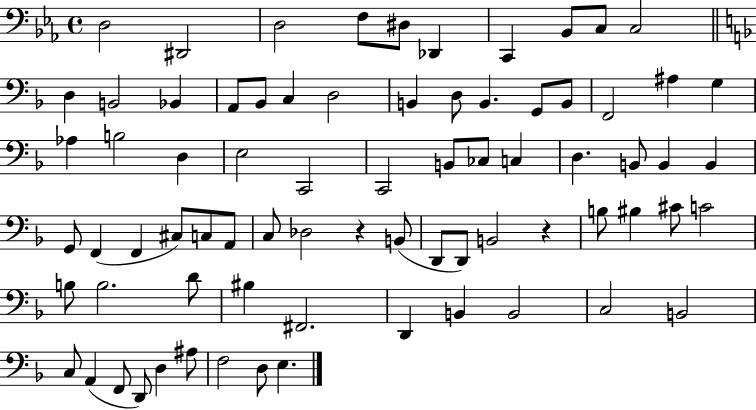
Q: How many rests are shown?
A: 2